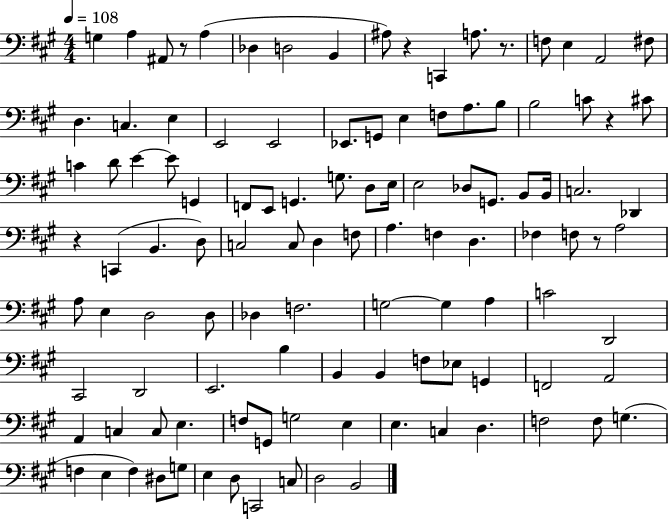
G3/q A3/q A#2/e R/e A3/q Db3/q D3/h B2/q A#3/e R/q C2/q A3/e. R/e. F3/e E3/q A2/h F#3/e D3/q. C3/q. E3/q E2/h E2/h Eb2/e. G2/e E3/q F3/e A3/e. B3/e B3/h C4/e R/q C#4/e C4/q D4/e E4/q E4/e G2/q F2/e E2/e G2/q. G3/e. D3/e E3/s E3/h Db3/e G2/e. B2/e B2/s C3/h. Db2/q R/q C2/q B2/q. D3/e C3/h C3/e D3/q F3/e A3/q. F3/q D3/q. Fb3/q F3/e R/e A3/h A3/e E3/q D3/h D3/e Db3/q F3/h. G3/h G3/q A3/q C4/h D2/h C#2/h D2/h E2/h. B3/q B2/q B2/q F3/e Eb3/e G2/q F2/h A2/h A2/q C3/q C3/e E3/q. F3/e G2/e G3/h E3/q E3/q. C3/q D3/q. F3/h F3/e G3/q. F3/q E3/q F3/q D#3/e G3/e E3/q D3/e C2/h C3/e D3/h B2/h